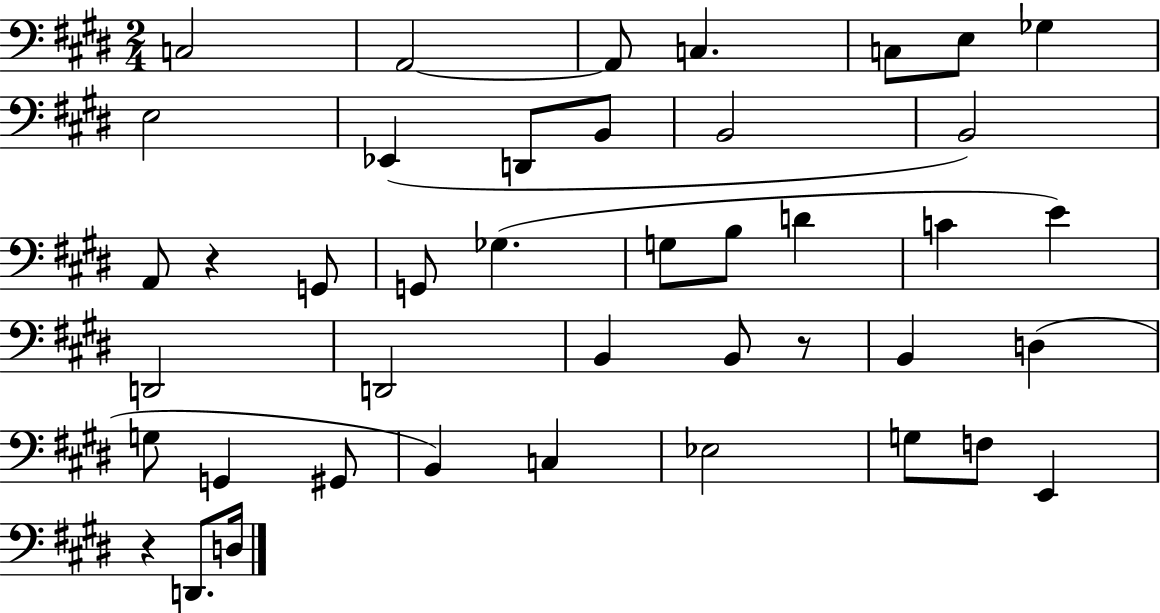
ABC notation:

X:1
T:
M:2/4
L:1/8
K:E clef=bass
=C,4 | A,,4- | A,, =C,3 | =C, E, _G,2 |
E,4 | (_E,,2 =D,, B,, | B,,4 | B,,4) |
A,, z2 =G,, | =G,, (_G,3 | =G, B, =D2 | =C2 E2) |
=D,,4 | =D,,4 | B,,2 B,, z | B,,2 (=D,2 |
=G, =G,,2 ^G,, | B,,2) =C,2 | _E,4 | =G, =F, E,,2 |
z2 =D,,3/2 =D,/2 |]